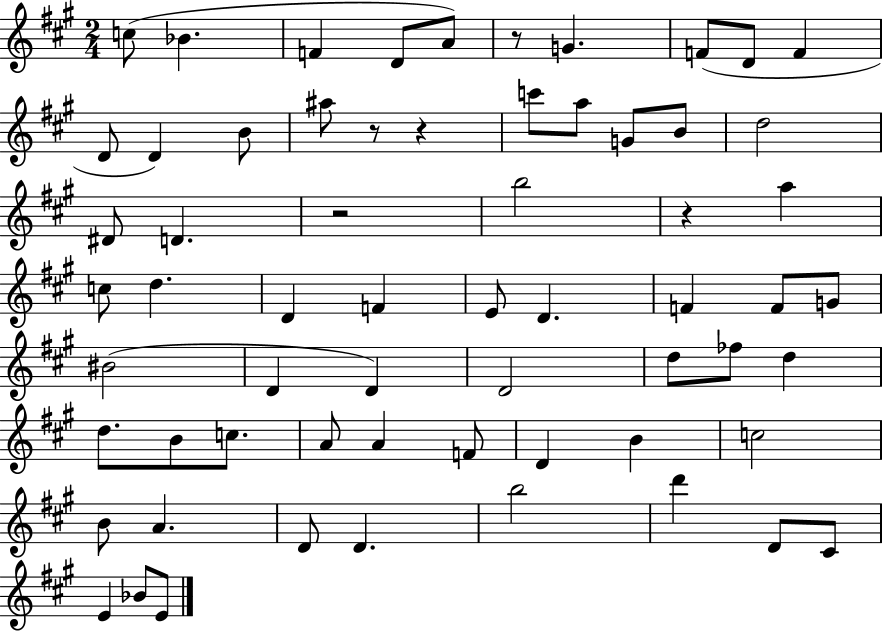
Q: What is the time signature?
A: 2/4